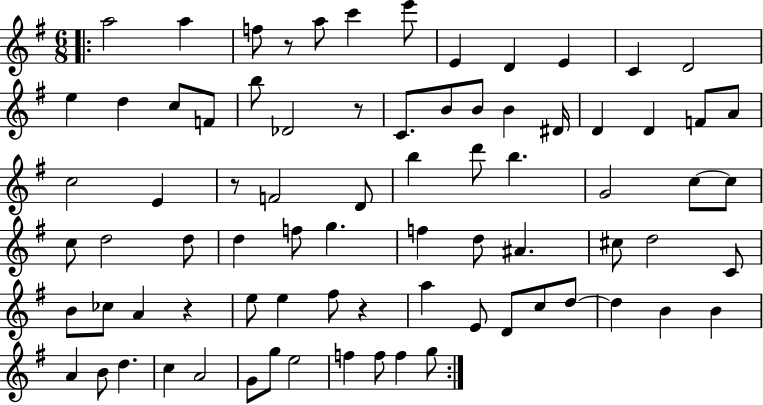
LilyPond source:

{
  \clef treble
  \numericTimeSignature
  \time 6/8
  \key g \major
  \repeat volta 2 { \bar ".|:" a''2 a''4 | f''8 r8 a''8 c'''4 e'''8 | e'4 d'4 e'4 | c'4 d'2 | \break e''4 d''4 c''8 f'8 | b''8 des'2 r8 | c'8. b'8 b'8 b'4 dis'16 | d'4 d'4 f'8 a'8 | \break c''2 e'4 | r8 f'2 d'8 | b''4 d'''8 b''4. | g'2 c''8~ c''8 | \break c''8 d''2 d''8 | d''4 f''8 g''4. | f''4 d''8 ais'4. | cis''8 d''2 c'8 | \break b'8 ces''8 a'4 r4 | e''8 e''4 fis''8 r4 | a''4 e'8 d'8 c''8 d''8~ | d''4 b'4 b'4 | \break a'4 b'8 d''4. | c''4 a'2 | g'8 g''8 e''2 | f''4 f''8 f''4 g''8 | \break }
}